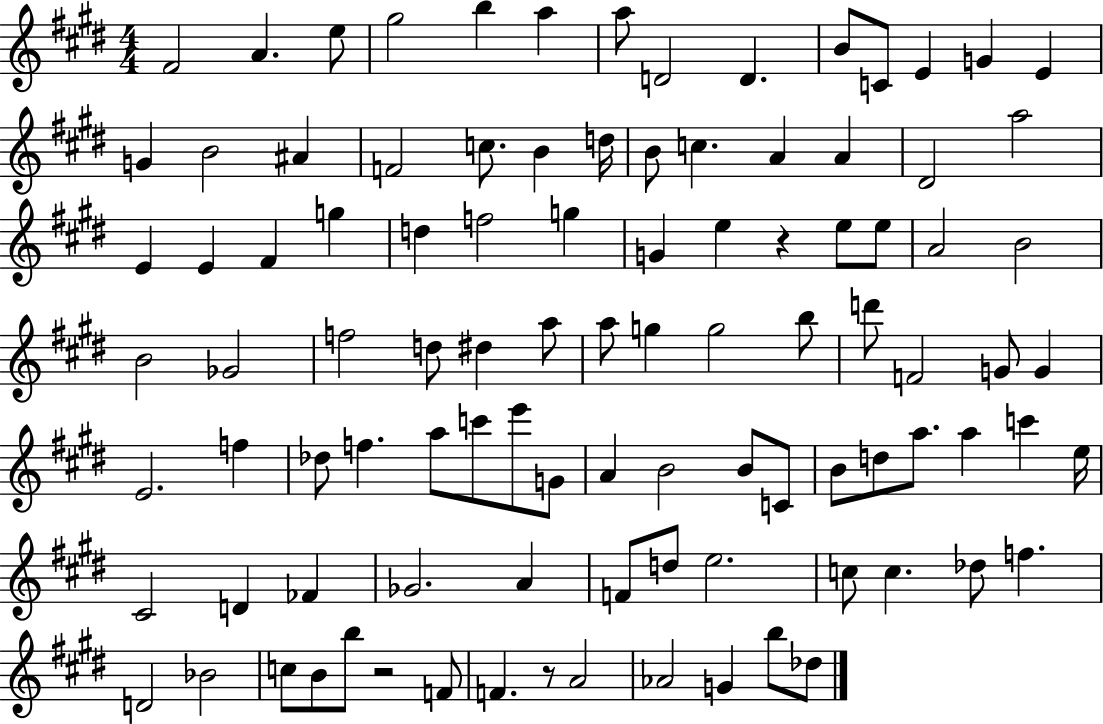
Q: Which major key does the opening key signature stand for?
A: E major